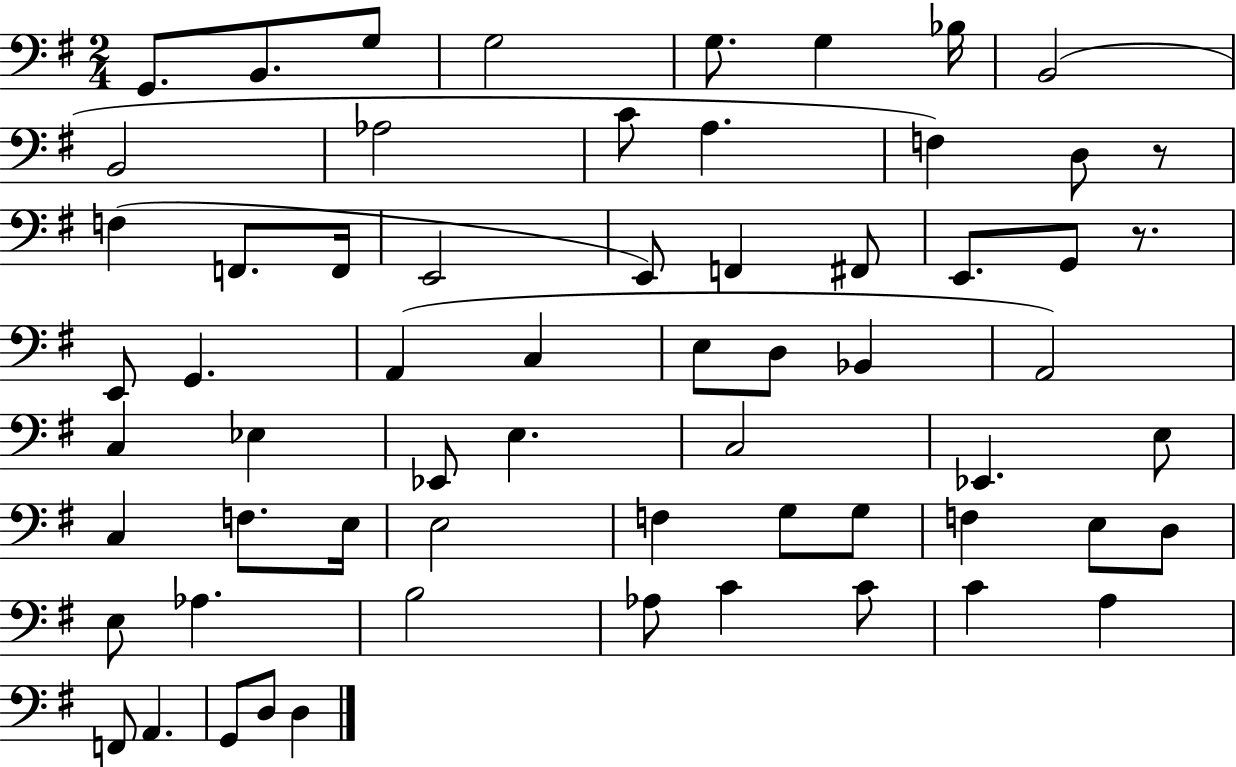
G2/e. B2/e. G3/e G3/h G3/e. G3/q Bb3/s B2/h B2/h Ab3/h C4/e A3/q. F3/q D3/e R/e F3/q F2/e. F2/s E2/h E2/e F2/q F#2/e E2/e. G2/e R/e. E2/e G2/q. A2/q C3/q E3/e D3/e Bb2/q A2/h C3/q Eb3/q Eb2/e E3/q. C3/h Eb2/q. E3/e C3/q F3/e. E3/s E3/h F3/q G3/e G3/e F3/q E3/e D3/e E3/e Ab3/q. B3/h Ab3/e C4/q C4/e C4/q A3/q F2/e A2/q. G2/e D3/e D3/q